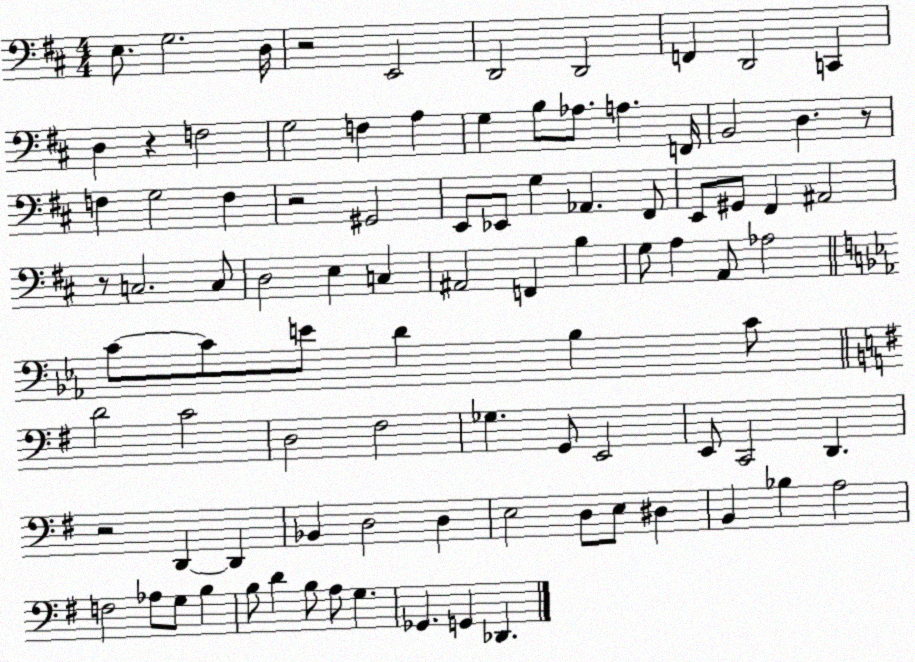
X:1
T:
M:4/4
L:1/8
K:D clef=bass
E,3/2 G,6 D,/2 | z4 E,,4 | D,,4 D,,4 | =F,,2 D,,4 =C,,2 |
D,2 z2 =F,4 | G,4 =F,2 A,2 | G,2 B, _A,3/2 =A,3 =F,,/2 | B,,4 D,3 z |
=F,2 G,4 =F,2 | z4 ^G,,4 | E,, _E,, G,2 _A,,3 F,, | E,, ^G,, F,,2 ^A,,4 |
z =C,6 =C, | D,4 E,2 =C,2 | ^A,,4 =F,,2 B,2 | G, A,2 A,, _A,4 ||
K:Eb clef=bass
C- C =E D2 B,2 C ||
K:G clef=bass
D4 C4 | D,4 F,4 | _G,3 =G,, E,,4 | E,, C,,4 D,,3 |
z4 D,,2- D,,2 | _B,,2 D,4 D,2 | E,4 D, E, ^D,2 | B,,2 _B,2 A,4 |
=F,4 _A, G, B,2 | B, D2 B, A, G,3 | _G,,3 =G,,2 _D,,3 |]